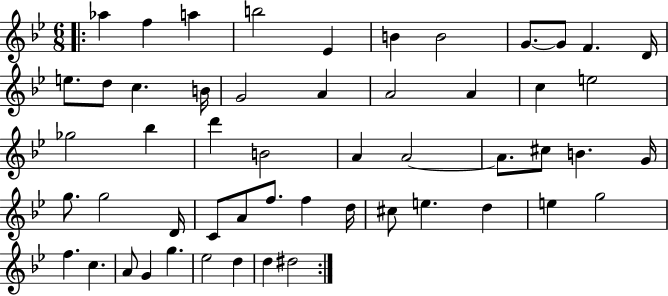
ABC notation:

X:1
T:
M:6/8
L:1/8
K:Bb
|: _a2 f2 =a2 | =b4 E2 | =B2 =B4 | G3/2- G F3 D/2 |
=e3/2 d c3 =B/2 | G4 A2 | A4 A2 | c2 =e4 |
_g4 b2 | d'2 =B4 | A2 A4- | A3/2 ^c =B3 G/2 |
g3/2 g4 D/2 | C A f3/2 f2 d/2 | ^c =e3 d2 | =e2 g4 |
f3 c3 | A G2 g3 | e4 d2 | d2 ^d4 :|